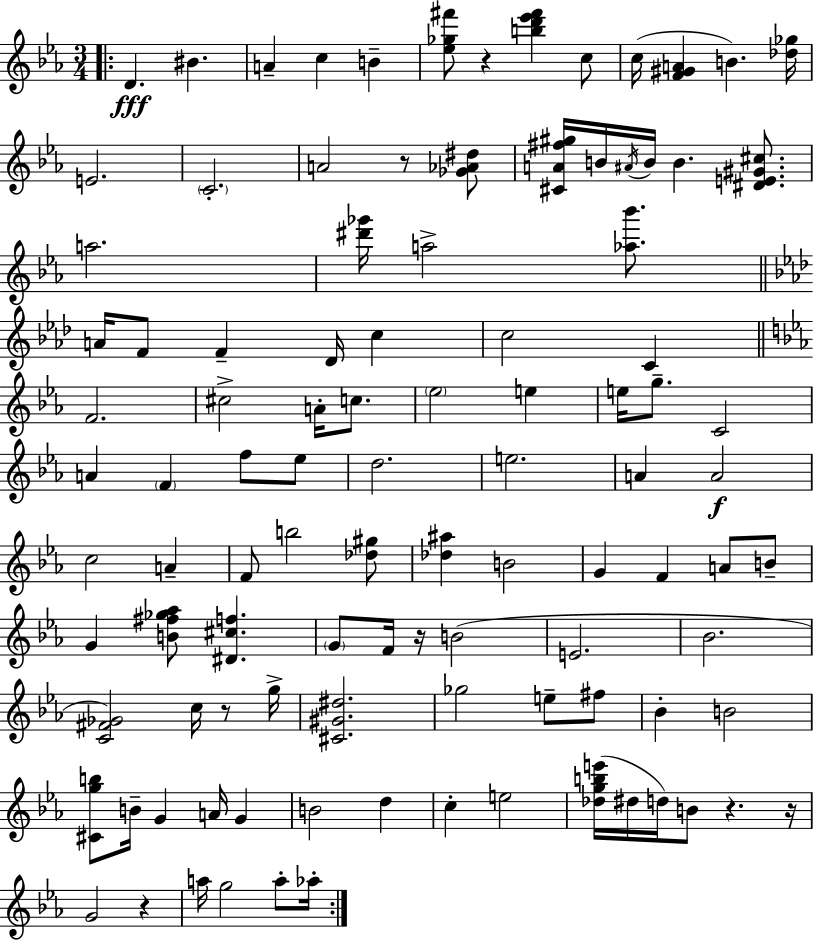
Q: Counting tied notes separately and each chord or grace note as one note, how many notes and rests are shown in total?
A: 103